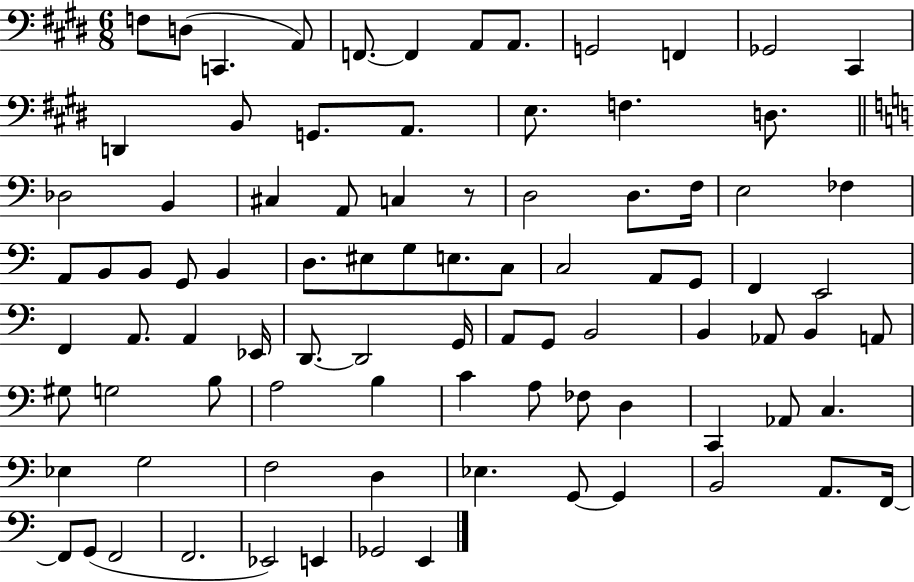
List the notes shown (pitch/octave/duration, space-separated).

F3/e D3/e C2/q. A2/e F2/e. F2/q A2/e A2/e. G2/h F2/q Gb2/h C#2/q D2/q B2/e G2/e. A2/e. E3/e. F3/q. D3/e. Db3/h B2/q C#3/q A2/e C3/q R/e D3/h D3/e. F3/s E3/h Fb3/q A2/e B2/e B2/e G2/e B2/q D3/e. E#3/e G3/e E3/e. C3/e C3/h A2/e G2/e F2/q E2/h F2/q A2/e. A2/q Eb2/s D2/e. D2/h G2/s A2/e G2/e B2/h B2/q Ab2/e B2/q A2/e G#3/e G3/h B3/e A3/h B3/q C4/q A3/e Fb3/e D3/q C2/q Ab2/e C3/q. Eb3/q G3/h F3/h D3/q Eb3/q. G2/e G2/q B2/h A2/e. F2/s F2/e G2/e F2/h F2/h. Eb2/h E2/q Gb2/h E2/q